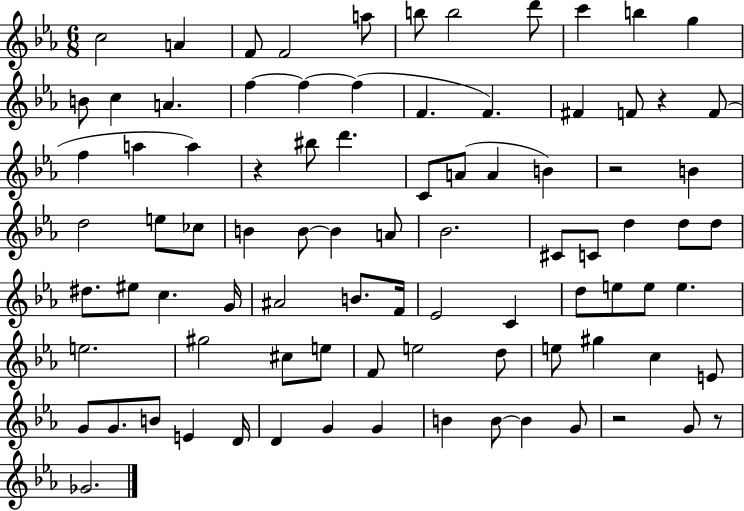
{
  \clef treble
  \numericTimeSignature
  \time 6/8
  \key ees \major
  c''2 a'4 | f'8 f'2 a''8 | b''8 b''2 d'''8 | c'''4 b''4 g''4 | \break b'8 c''4 a'4. | f''4~ f''4~ f''4( | f'4. f'4.) | fis'4 f'8 r4 f'8( | \break f''4 a''4 a''4) | r4 bis''8 d'''4. | c'8 a'8( a'4 b'4) | r2 b'4 | \break d''2 e''8 ces''8 | b'4 b'8~ b'4 a'8 | bes'2. | cis'8 c'8 d''4 d''8 d''8 | \break dis''8. eis''8 c''4. g'16 | ais'2 b'8. f'16 | ees'2 c'4 | d''8 e''8 e''8 e''4. | \break e''2. | gis''2 cis''8 e''8 | f'8 e''2 d''8 | e''8 gis''4 c''4 e'8 | \break g'8 g'8. b'8 e'4 d'16 | d'4 g'4 g'4 | b'4 b'8~ b'4 g'8 | r2 g'8 r8 | \break ges'2. | \bar "|."
}